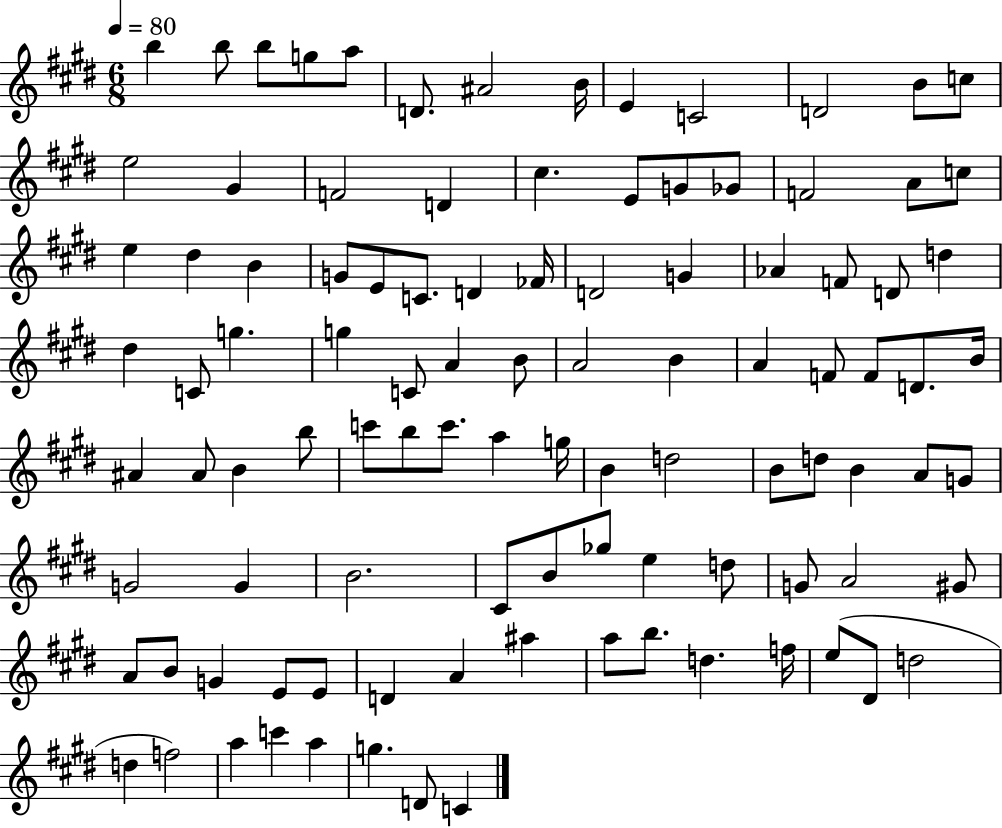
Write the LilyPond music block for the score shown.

{
  \clef treble
  \numericTimeSignature
  \time 6/8
  \key e \major
  \tempo 4 = 80
  b''4 b''8 b''8 g''8 a''8 | d'8. ais'2 b'16 | e'4 c'2 | d'2 b'8 c''8 | \break e''2 gis'4 | f'2 d'4 | cis''4. e'8 g'8 ges'8 | f'2 a'8 c''8 | \break e''4 dis''4 b'4 | g'8 e'8 c'8. d'4 fes'16 | d'2 g'4 | aes'4 f'8 d'8 d''4 | \break dis''4 c'8 g''4. | g''4 c'8 a'4 b'8 | a'2 b'4 | a'4 f'8 f'8 d'8. b'16 | \break ais'4 ais'8 b'4 b''8 | c'''8 b''8 c'''8. a''4 g''16 | b'4 d''2 | b'8 d''8 b'4 a'8 g'8 | \break g'2 g'4 | b'2. | cis'8 b'8 ges''8 e''4 d''8 | g'8 a'2 gis'8 | \break a'8 b'8 g'4 e'8 e'8 | d'4 a'4 ais''4 | a''8 b''8. d''4. f''16 | e''8( dis'8 d''2 | \break d''4 f''2) | a''4 c'''4 a''4 | g''4. d'8 c'4 | \bar "|."
}